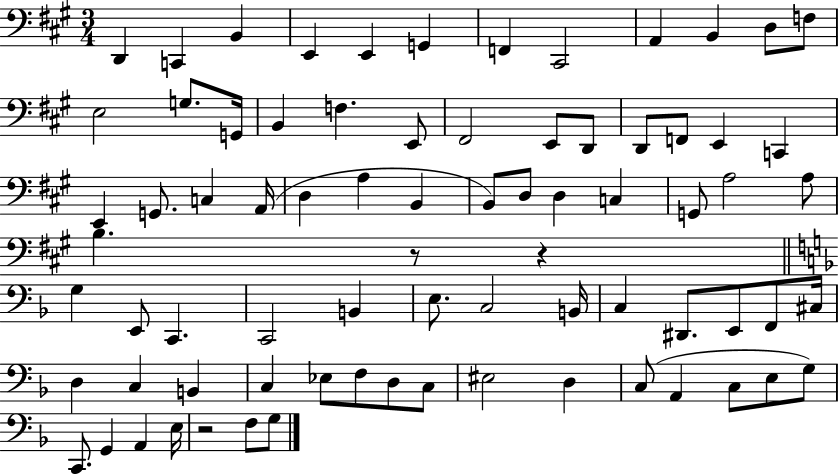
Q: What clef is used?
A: bass